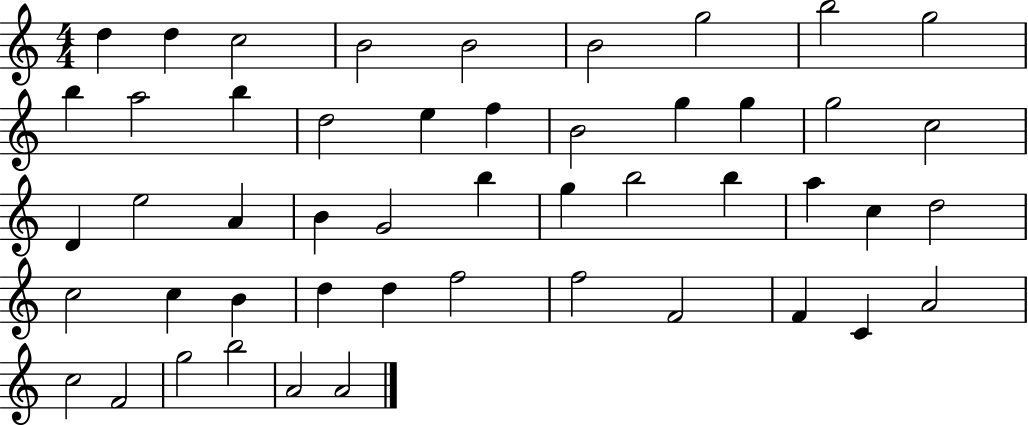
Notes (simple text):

D5/q D5/q C5/h B4/h B4/h B4/h G5/h B5/h G5/h B5/q A5/h B5/q D5/h E5/q F5/q B4/h G5/q G5/q G5/h C5/h D4/q E5/h A4/q B4/q G4/h B5/q G5/q B5/h B5/q A5/q C5/q D5/h C5/h C5/q B4/q D5/q D5/q F5/h F5/h F4/h F4/q C4/q A4/h C5/h F4/h G5/h B5/h A4/h A4/h